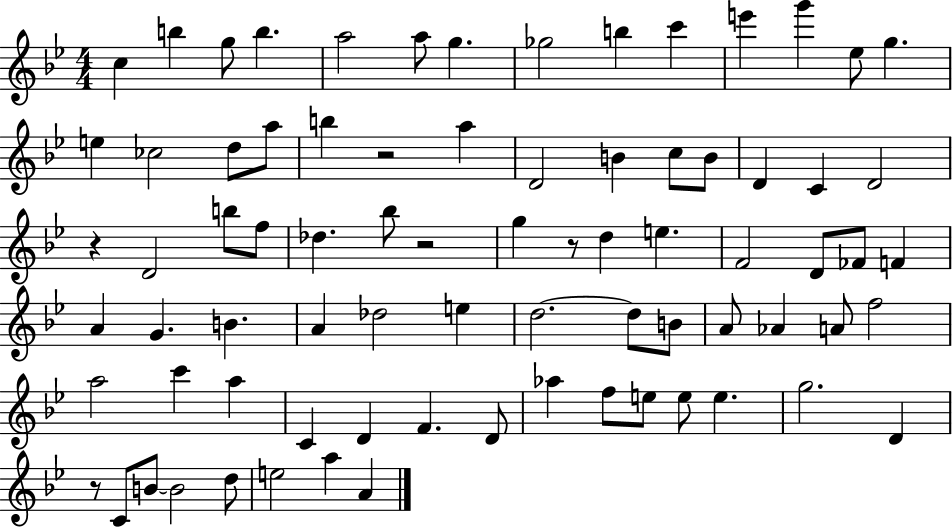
X:1
T:
M:4/4
L:1/8
K:Bb
c2 =b2 g =b3 | a4 a g3 | _g4 =b2 c'2 | =e'2 g'2 _e g3 |
=e2 _c4 d a | =b2 z4 a2 | D4 =B2 c =B | D2 C2 D4 |
z2 D4 =b f | _d3 b z4 | g2 z d2 =e3 | F4 D _F =F2 |
A2 G3 =B3 | A2 _d4 =e2 | d6- d =B | A _A2 =A f4 |
a4 c'2 a2 | C2 D2 F3 D | _a2 f =e =e =e3 | g6 D2 |
z C =B- =B4 d | =e4 a2 A2 |]